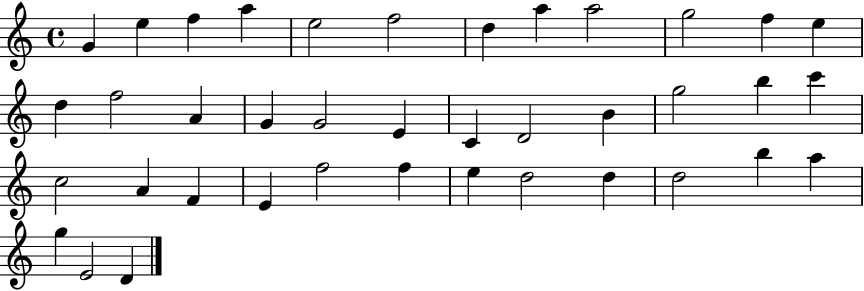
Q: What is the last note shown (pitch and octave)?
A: D4